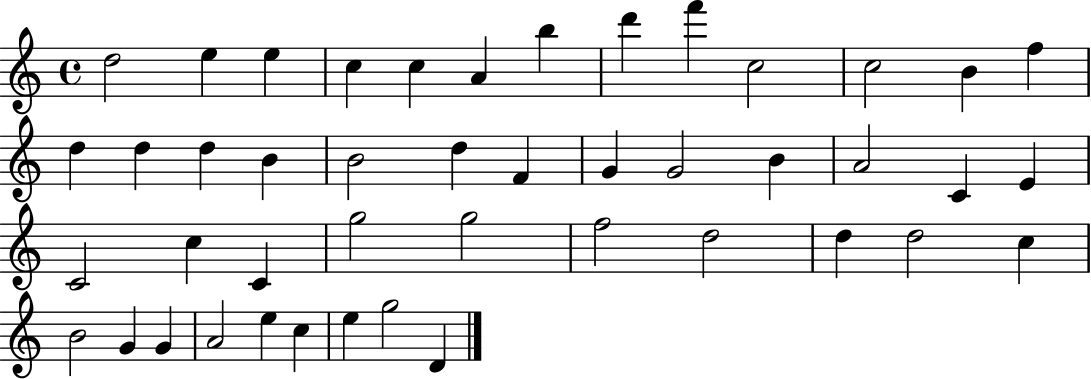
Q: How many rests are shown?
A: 0